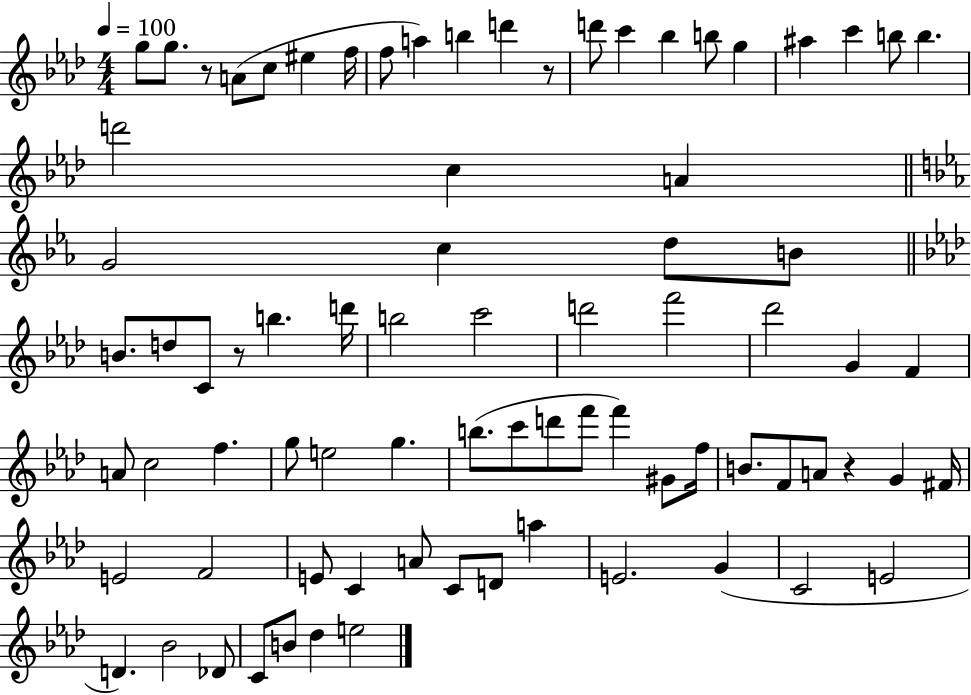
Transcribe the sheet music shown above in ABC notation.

X:1
T:
M:4/4
L:1/8
Q:1/4=100
K:Ab
g g3/2 z (=A c ^e2 f/2 | f =a2) =b2 =d'2 z | =d' c'2 b2 =b g2 | ^a2 c'2 =b =b3 |
=d'4 c2 =A2 ||
K:Eb
G4 c2 d =B ||
K:Ab
=B3/2 =d C z =b3 =d'/2 | =b4 c'4 | =d'4 f'4 | d'4 G2 F2 |
=A c4 f3 | g =e4 g3 | (=b3/2 c' =d' f' f'2) ^G f/2 | =B3/2 F =A z2 G2 ^F/2 |
=E4 F4 | =E C2 =A C =D =a2 | =E6 (G2 | C4 =E4 |
=D3) B4 _D | C =B d2 =e4 |]